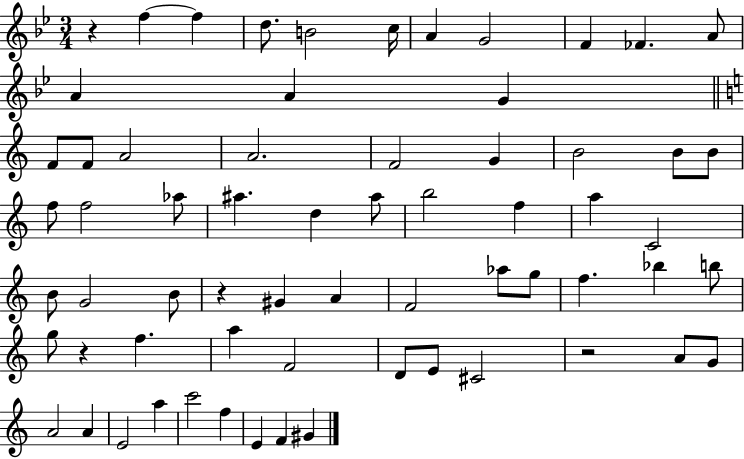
X:1
T:
M:3/4
L:1/8
K:Bb
z2 f2- f2 | d3/2 =B4 c/2 | A2 G4 | F2 _F3 A |
A2 A2 G2 ||
K:Am
F F A4 | A6 | F4 G2 | B4 B B |
f f4 _a | ^a3 d2 ^a | b4 f2 | a2 C4 |
B G4 B | z2 ^G2 A2 | F4 _a g | f3 _b2 =b |
g z2 f3 | a2 F4 | D E ^C4 | z4 A G |
A4 A2 | E4 a2 | c'4 f2 | E2 F2 ^G2 |]